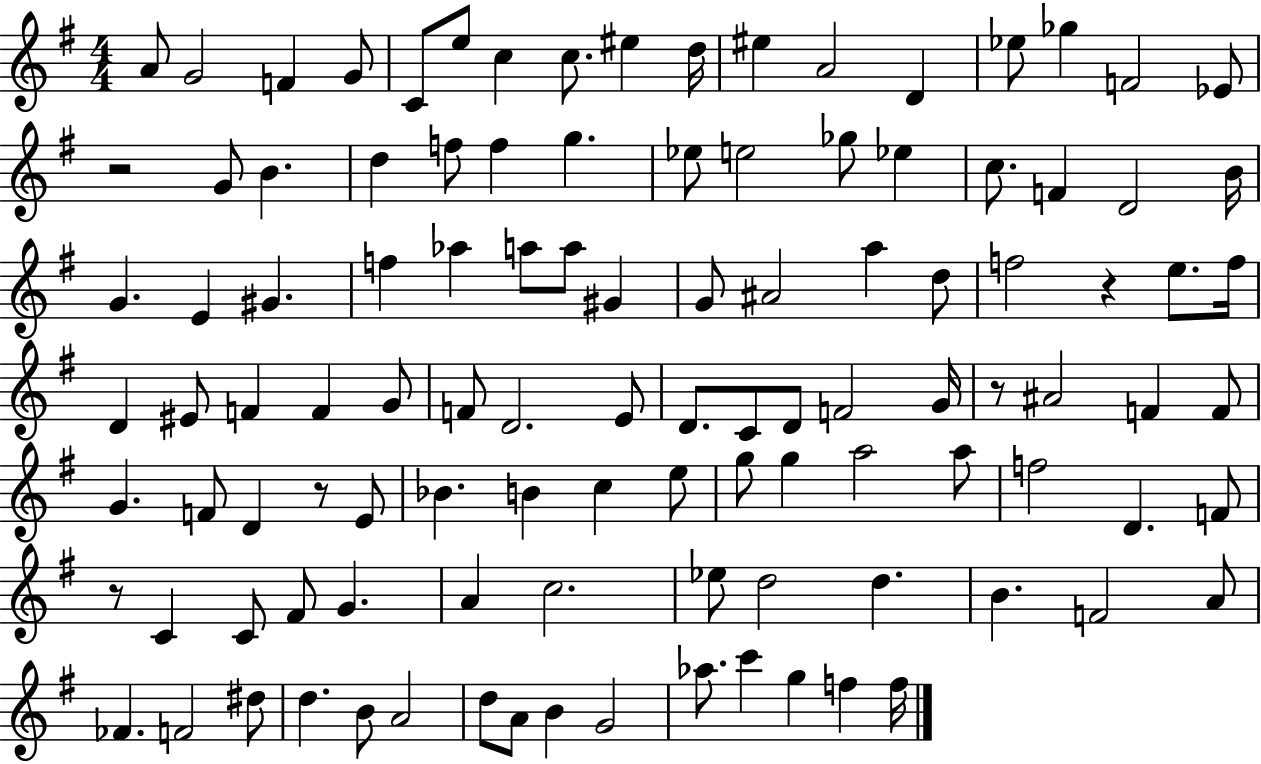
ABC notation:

X:1
T:
M:4/4
L:1/8
K:G
A G4 =F2 G | C e c2 c3/2 ^e2 d/2 | ^e2 A4 D2 | _e _g2 =F4 _E |
z4 G B3 | d2 =f =f2 g3 | _e =e4 _g _e2 | c3/2 =F2 D4 B/2 |
G3 E2 ^G3 | =f2 _a2 =a =a ^G2 | G ^A4 =a2 d | =f4 z2 e3/2 =f/2 |
D2 ^E =F2 =F2 G | =F D6 E | D3/2 C D =F4 G/2 | z ^A4 =F2 =F |
G3 =F D2 z E | _B3 =B2 c2 e | g g2 a4 a | =f4 D3 =F |
z C2 C F G3 | A2 c6 | _e d4 d3 | B3 =F4 A |
_F3 =F4 ^d | d3 B A4 | d A B2 G4 | _a3/2 c'2 g2 =f2 =f/2 |]